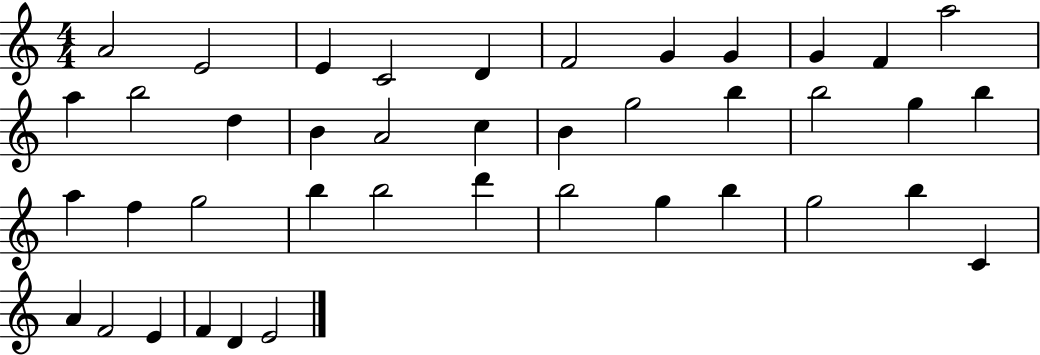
X:1
T:
M:4/4
L:1/8
K:C
A4 E4 | E2 C4 D2 | F4 G2 G2 | G2 F2 a4 |
a2 b4 d2 | B2 A4 c2 | B2 g4 b2 | b4 g2 b2 |
a2 f2 g4 | b2 b4 d'2 | b4 g2 b2 | g4 b2 C2 |
A2 F4 E2 | F2 D2 E4 |]